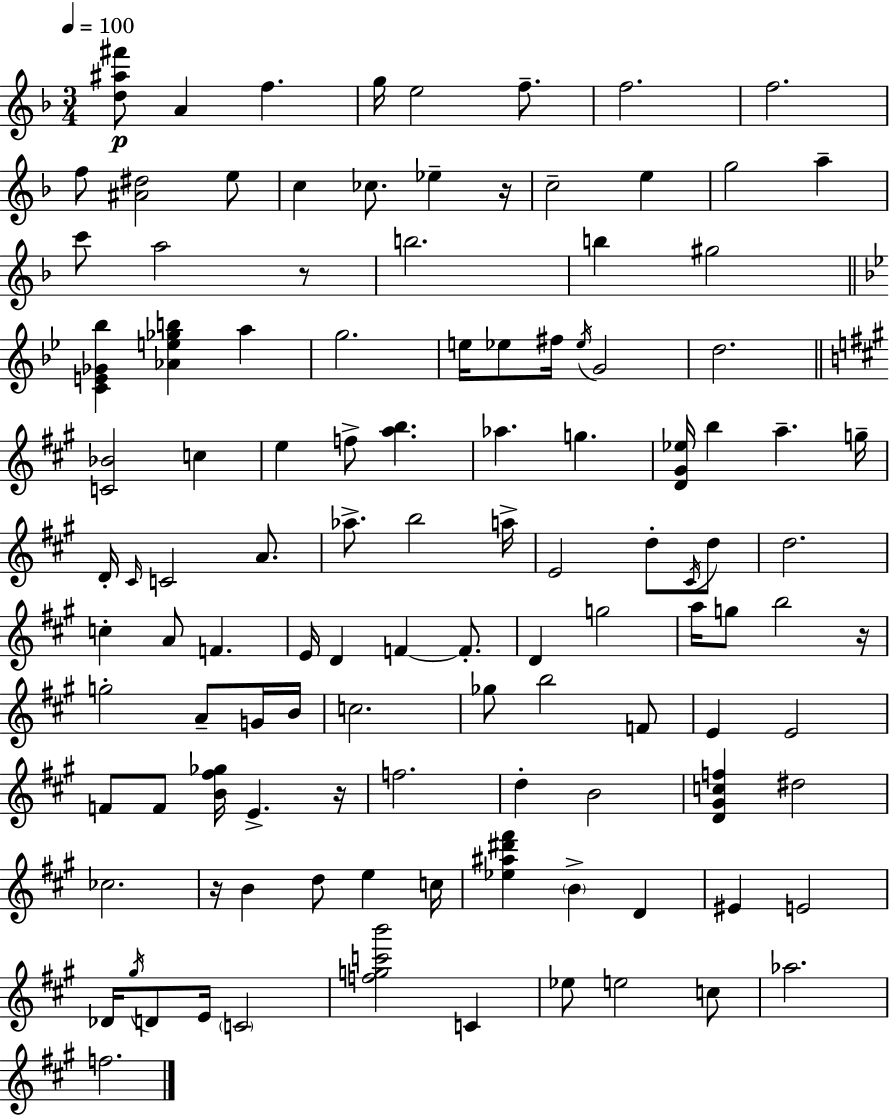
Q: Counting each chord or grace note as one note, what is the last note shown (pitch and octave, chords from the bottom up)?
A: F5